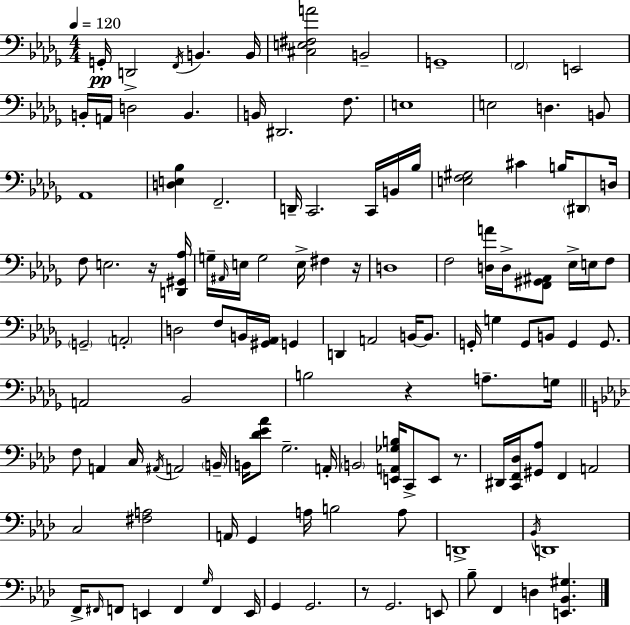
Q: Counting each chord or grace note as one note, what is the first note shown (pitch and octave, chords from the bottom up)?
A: G2